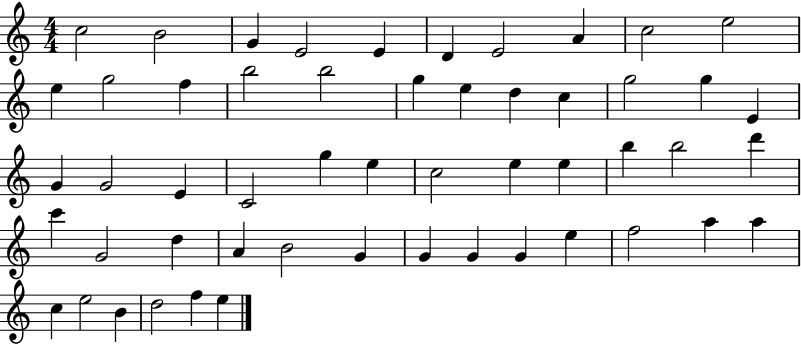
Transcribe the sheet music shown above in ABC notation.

X:1
T:
M:4/4
L:1/8
K:C
c4 B4 | G2 E4 E2 | D2 E4 A2 | c4 e4 |
e2 g4 f2 | b4 b4 | g2 e2 d2 c2 | g4 g2 E2 |
G2 G4 E2 | C4 g2 e2 | c4 e2 e2 | b2 b4 d'2 |
c'2 G4 d2 | A2 B4 G2 | G2 G2 G2 e2 | f4 a2 a2 |
c2 e4 B2 | d4 f2 e2 |]